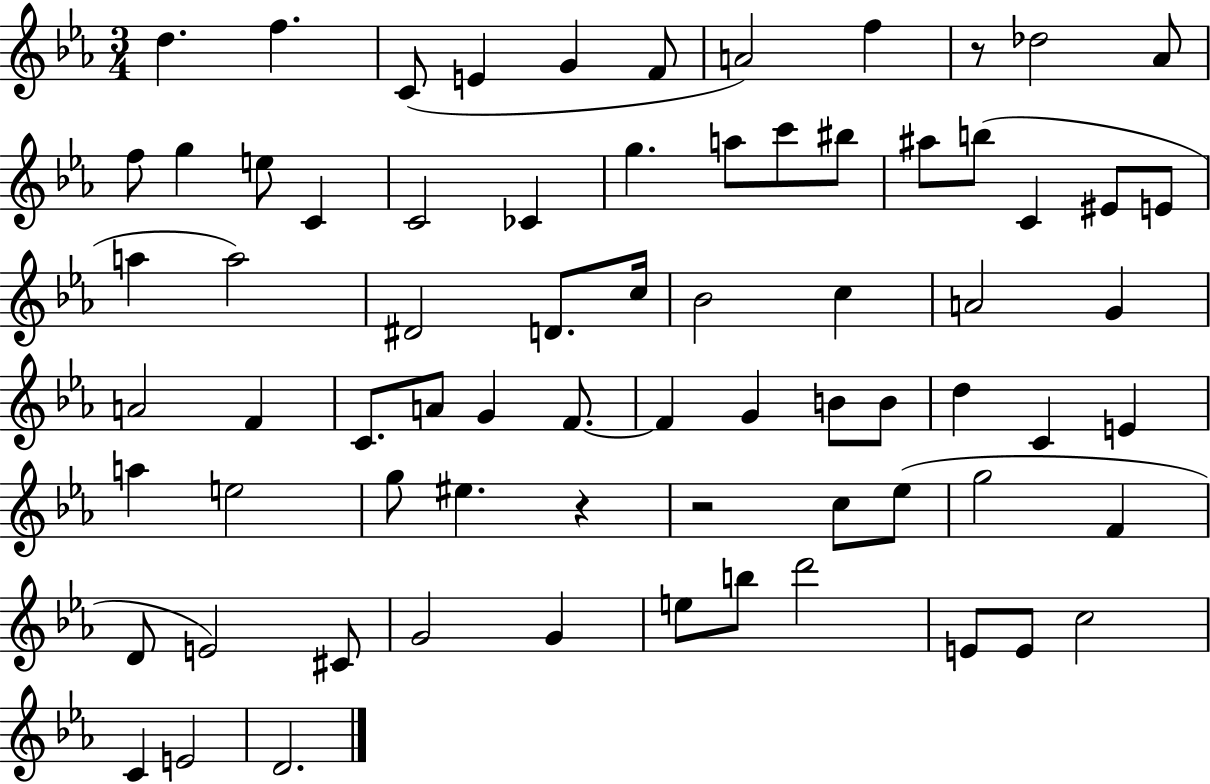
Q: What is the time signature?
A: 3/4